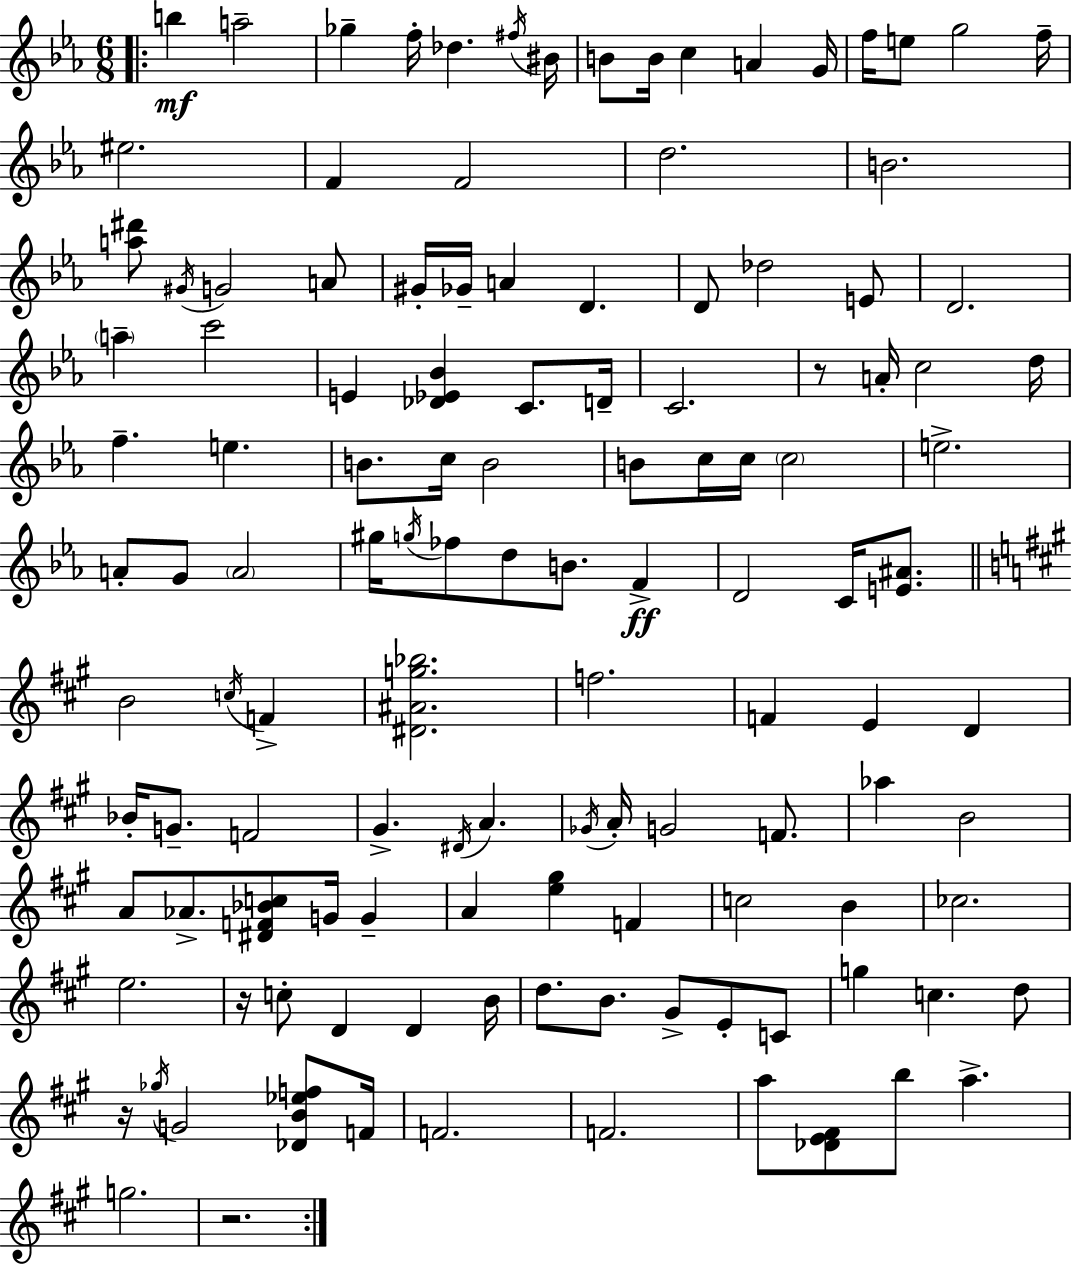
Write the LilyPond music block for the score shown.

{
  \clef treble
  \numericTimeSignature
  \time 6/8
  \key ees \major
  \repeat volta 2 { \bar ".|:" b''4\mf a''2-- | ges''4-- f''16-. des''4. \acciaccatura { fis''16 } bis'16 | b'8 b'16 c''4 a'4 g'16 | f''16 e''8 g''2 f''16-- | \break eis''2. | f'4 f'2 | d''2. | b'2. | \break <a'' dis'''>8 \acciaccatura { gis'16 } g'2 a'8 | gis'16-. ges'16-- a'4 d'4. | d'8 des''2 e'8 | d'2. | \break \parenthesize a''4-- c'''2 | e'4 <des' ees' bes'>4 c'8. d'16-- | c'2. | r8 a'16-. c''2 d''16 | \break f''4.-- e''4. | b'8. c''16 b'2 | b'8 c''16 c''16 \parenthesize c''2 | e''2.-> | \break a'8-. g'8 \parenthesize a'2 | gis''16 \acciaccatura { g''16 } fes''8 d''8 b'8. f'4->\ff | d'2 c'16 <e' ais'>8. | \bar "||" \break \key a \major b'2 \acciaccatura { c''16 } f'4-> | <dis' ais' g'' bes''>2. | f''2. | f'4 e'4 d'4 | \break bes'16-. g'8.-- f'2 | gis'4.-> \acciaccatura { dis'16 } a'4. | \acciaccatura { ges'16 } a'16-. g'2 f'8. | aes''4 b'2 | \break a'8 aes'8.-> <dis' f' bes' c''>8 g'16 g'4-- | a'4 <e'' gis''>4 f'4 | c''2 b'4 | ces''2. | \break e''2. | r16 c''8-. d'4 d'4 b'16 | d''8. b'8. gis'8-> e'8-. c'8 | g''4 c''4. d''8 | \break r16 \acciaccatura { ges''16 } g'2 <des' b' ees'' f''>8 f'16 | f'2. | f'2. | a''8 <des' e' fis'>8 b''8 a''4.-> | \break g''2. | r2. | }
}